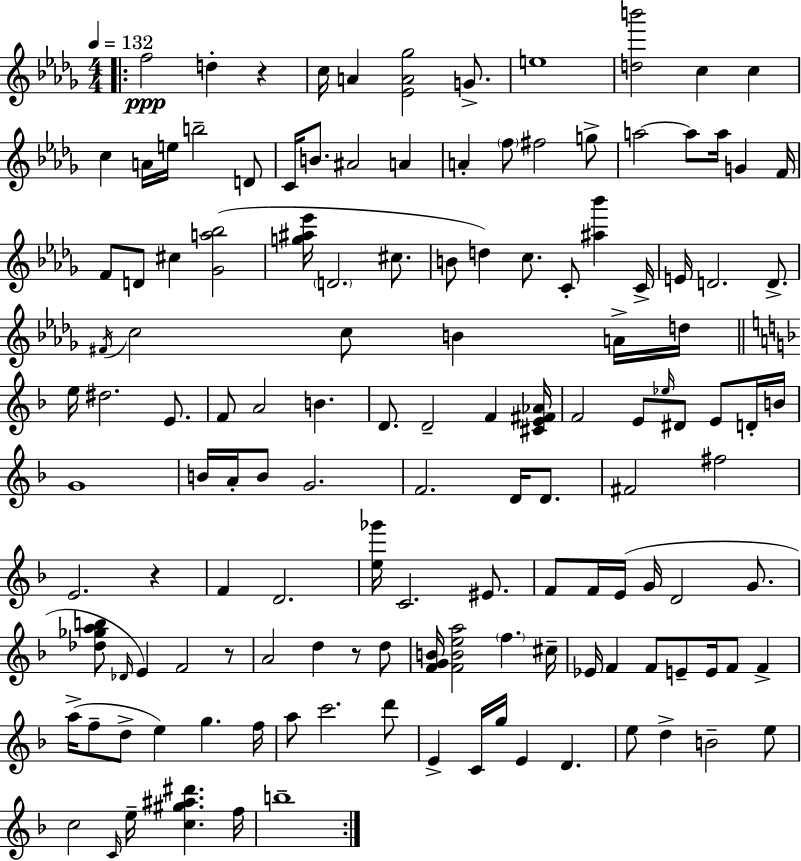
X:1
T:
M:4/4
L:1/8
Q:1/4=132
K:Bbm
|: !ppp!f4 .=d2 z2 | c/2 =A2 [E=Ag]4 !accent!=G3/2 | =e8 | [=d=b']4 c2 c2 |
c2 =A/2 =e/2 !tenuto!=b4 =D | C/2 =B3/2 ^A4 =A2 | .=A2 f ^f4 !accent!=g | =a4- =a =a/2 =G2 F/2 |
F =D ^c2 ([G=ab]4 | [=g^ae']/2 =D6 ^c3/2 | =B =d2) c3/2 .C [^a_b']2 !accent!C/2 | =E/2 =D6 !accent!=D3/2 |
{/^F/2} c4 c =B2 !accent!=A/2 =d/2 ||
K:F
e/2 ^d6 E3/2 | F A4 =B3 | D3/2 !tenuto!D4 F2 [^CE^F_A]/2 | F4 E {_e/2} ^D =E .=D/2 =B/2 |
G8 | =B/2 .A/2 =B G6 | F6 D/2 D3/2 | ^F4 ^f4 |
E6 z2 | F2 D6 | [e_g']/2 C6 ^E3/2 | F F/2 (E/2 G/2 D4 G3/2 |
[_d_ga=b] {_D/2} E2) F4 z | A4 d2 z d | [FG=B]/2 [F=Bea]4 f3 !tenuto!^c/2 | _E/2 F2 F !tenuto!=E =E/2 F !accent!F2 |
(!accent!a/2 !tenuto!f !accent!d e2) g3 f/2 | a c'6 d' | !accent!E2 C/2 g/2 E2 D3 | e !accent!d2 !tenuto!=B4 e |
c4 {C/2} !tenuto!e/2 [c^g^a^d']3 f/2 | !tenuto!=b8 :|